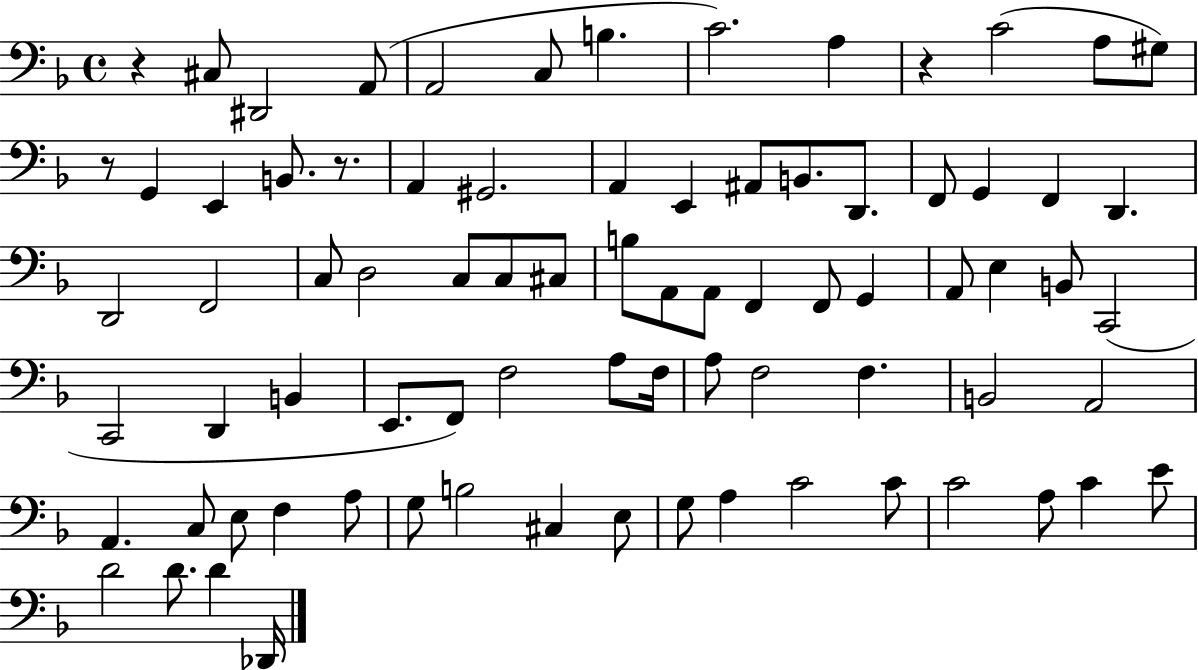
{
  \clef bass
  \time 4/4
  \defaultTimeSignature
  \key f \major
  r4 cis8 dis,2 a,8( | a,2 c8 b4. | c'2.) a4 | r4 c'2( a8 gis8) | \break r8 g,4 e,4 b,8. r8. | a,4 gis,2. | a,4 e,4 ais,8 b,8. d,8. | f,8 g,4 f,4 d,4. | \break d,2 f,2 | c8 d2 c8 c8 cis8 | b8 a,8 a,8 f,4 f,8 g,4 | a,8 e4 b,8 c,2( | \break c,2 d,4 b,4 | e,8. f,8) f2 a8 f16 | a8 f2 f4. | b,2 a,2 | \break a,4. c8 e8 f4 a8 | g8 b2 cis4 e8 | g8 a4 c'2 c'8 | c'2 a8 c'4 e'8 | \break d'2 d'8. d'4 des,16 | \bar "|."
}